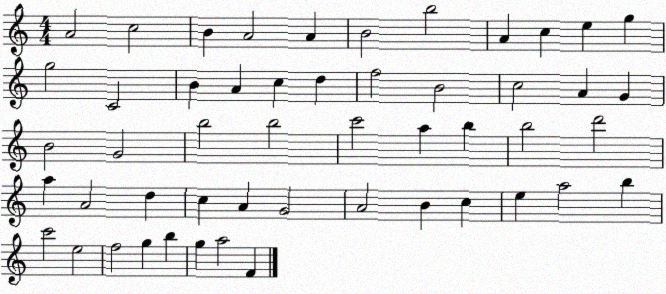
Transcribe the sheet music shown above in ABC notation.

X:1
T:
M:4/4
L:1/8
K:C
A4 c4 | B2 A4 A2 | B4 b4 | A2 c2 e2 g2 |
g4 C4 | B2 A2 c2 d2 | f4 B4 | c4 A2 G2 |
B4 G4 | b4 b4 | c'4 a2 b2 | b4 d'4 |
a2 A4 d2 | c2 A2 G4 | A4 B2 c2 | e2 a4 b2 |
c'4 e4 | f4 g2 b2 | g2 a4 F2 |]